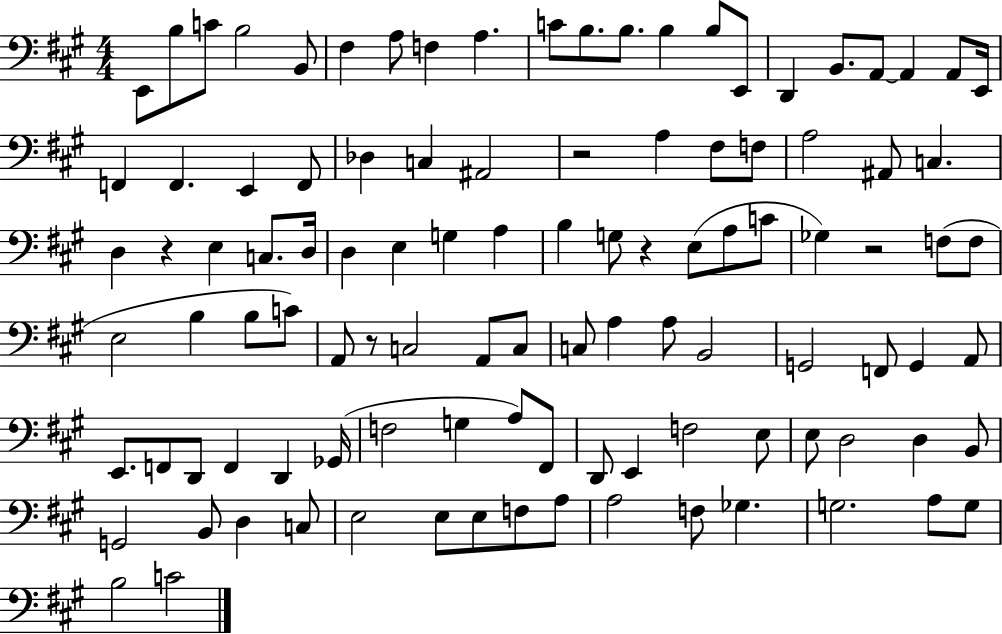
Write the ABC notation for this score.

X:1
T:
M:4/4
L:1/8
K:A clef=bass
E,, B, =C B,4 B,, | F,2 A, =F,2 A,3 | =C B,3/2 B,3/2 B,2 B, E,, | D,,2 B,,3/2 A,,- A,,2 A,, E,,/2 |
=F,,2 =F,,3 E,,2 =F,, | _D,2 =C,2 ^A,,4 | z4 A,2 F, =F, | A,4 ^A,, =C,3 |
D,2 z2 E,2 =C,3/2 D,/2 | D,2 E,2 =G,2 A,2 | B,2 =G, z2 (E, A, =C | _G,2) z4 (=F, =F, |
E,4 B,2 B, =C) | A,, z =C,4 A,, =C, | =C, A,2 A, B,,4 | =G,,4 =F,, =G,,2 A,, |
E,,3/2 =F,, D,, =F,,2 D,,2 (_G,,/2 | =F,4 =G,2 A,) ^F,, | D,, E,,2 =F,4 E, | E, D,4 D,2 B,, |
=G,,4 B,, D,2 =C, | E,4 E, E, =F, A, | A,4 =F, _G,3 | =G,6 A, =G, |
B,4 =C4 |]